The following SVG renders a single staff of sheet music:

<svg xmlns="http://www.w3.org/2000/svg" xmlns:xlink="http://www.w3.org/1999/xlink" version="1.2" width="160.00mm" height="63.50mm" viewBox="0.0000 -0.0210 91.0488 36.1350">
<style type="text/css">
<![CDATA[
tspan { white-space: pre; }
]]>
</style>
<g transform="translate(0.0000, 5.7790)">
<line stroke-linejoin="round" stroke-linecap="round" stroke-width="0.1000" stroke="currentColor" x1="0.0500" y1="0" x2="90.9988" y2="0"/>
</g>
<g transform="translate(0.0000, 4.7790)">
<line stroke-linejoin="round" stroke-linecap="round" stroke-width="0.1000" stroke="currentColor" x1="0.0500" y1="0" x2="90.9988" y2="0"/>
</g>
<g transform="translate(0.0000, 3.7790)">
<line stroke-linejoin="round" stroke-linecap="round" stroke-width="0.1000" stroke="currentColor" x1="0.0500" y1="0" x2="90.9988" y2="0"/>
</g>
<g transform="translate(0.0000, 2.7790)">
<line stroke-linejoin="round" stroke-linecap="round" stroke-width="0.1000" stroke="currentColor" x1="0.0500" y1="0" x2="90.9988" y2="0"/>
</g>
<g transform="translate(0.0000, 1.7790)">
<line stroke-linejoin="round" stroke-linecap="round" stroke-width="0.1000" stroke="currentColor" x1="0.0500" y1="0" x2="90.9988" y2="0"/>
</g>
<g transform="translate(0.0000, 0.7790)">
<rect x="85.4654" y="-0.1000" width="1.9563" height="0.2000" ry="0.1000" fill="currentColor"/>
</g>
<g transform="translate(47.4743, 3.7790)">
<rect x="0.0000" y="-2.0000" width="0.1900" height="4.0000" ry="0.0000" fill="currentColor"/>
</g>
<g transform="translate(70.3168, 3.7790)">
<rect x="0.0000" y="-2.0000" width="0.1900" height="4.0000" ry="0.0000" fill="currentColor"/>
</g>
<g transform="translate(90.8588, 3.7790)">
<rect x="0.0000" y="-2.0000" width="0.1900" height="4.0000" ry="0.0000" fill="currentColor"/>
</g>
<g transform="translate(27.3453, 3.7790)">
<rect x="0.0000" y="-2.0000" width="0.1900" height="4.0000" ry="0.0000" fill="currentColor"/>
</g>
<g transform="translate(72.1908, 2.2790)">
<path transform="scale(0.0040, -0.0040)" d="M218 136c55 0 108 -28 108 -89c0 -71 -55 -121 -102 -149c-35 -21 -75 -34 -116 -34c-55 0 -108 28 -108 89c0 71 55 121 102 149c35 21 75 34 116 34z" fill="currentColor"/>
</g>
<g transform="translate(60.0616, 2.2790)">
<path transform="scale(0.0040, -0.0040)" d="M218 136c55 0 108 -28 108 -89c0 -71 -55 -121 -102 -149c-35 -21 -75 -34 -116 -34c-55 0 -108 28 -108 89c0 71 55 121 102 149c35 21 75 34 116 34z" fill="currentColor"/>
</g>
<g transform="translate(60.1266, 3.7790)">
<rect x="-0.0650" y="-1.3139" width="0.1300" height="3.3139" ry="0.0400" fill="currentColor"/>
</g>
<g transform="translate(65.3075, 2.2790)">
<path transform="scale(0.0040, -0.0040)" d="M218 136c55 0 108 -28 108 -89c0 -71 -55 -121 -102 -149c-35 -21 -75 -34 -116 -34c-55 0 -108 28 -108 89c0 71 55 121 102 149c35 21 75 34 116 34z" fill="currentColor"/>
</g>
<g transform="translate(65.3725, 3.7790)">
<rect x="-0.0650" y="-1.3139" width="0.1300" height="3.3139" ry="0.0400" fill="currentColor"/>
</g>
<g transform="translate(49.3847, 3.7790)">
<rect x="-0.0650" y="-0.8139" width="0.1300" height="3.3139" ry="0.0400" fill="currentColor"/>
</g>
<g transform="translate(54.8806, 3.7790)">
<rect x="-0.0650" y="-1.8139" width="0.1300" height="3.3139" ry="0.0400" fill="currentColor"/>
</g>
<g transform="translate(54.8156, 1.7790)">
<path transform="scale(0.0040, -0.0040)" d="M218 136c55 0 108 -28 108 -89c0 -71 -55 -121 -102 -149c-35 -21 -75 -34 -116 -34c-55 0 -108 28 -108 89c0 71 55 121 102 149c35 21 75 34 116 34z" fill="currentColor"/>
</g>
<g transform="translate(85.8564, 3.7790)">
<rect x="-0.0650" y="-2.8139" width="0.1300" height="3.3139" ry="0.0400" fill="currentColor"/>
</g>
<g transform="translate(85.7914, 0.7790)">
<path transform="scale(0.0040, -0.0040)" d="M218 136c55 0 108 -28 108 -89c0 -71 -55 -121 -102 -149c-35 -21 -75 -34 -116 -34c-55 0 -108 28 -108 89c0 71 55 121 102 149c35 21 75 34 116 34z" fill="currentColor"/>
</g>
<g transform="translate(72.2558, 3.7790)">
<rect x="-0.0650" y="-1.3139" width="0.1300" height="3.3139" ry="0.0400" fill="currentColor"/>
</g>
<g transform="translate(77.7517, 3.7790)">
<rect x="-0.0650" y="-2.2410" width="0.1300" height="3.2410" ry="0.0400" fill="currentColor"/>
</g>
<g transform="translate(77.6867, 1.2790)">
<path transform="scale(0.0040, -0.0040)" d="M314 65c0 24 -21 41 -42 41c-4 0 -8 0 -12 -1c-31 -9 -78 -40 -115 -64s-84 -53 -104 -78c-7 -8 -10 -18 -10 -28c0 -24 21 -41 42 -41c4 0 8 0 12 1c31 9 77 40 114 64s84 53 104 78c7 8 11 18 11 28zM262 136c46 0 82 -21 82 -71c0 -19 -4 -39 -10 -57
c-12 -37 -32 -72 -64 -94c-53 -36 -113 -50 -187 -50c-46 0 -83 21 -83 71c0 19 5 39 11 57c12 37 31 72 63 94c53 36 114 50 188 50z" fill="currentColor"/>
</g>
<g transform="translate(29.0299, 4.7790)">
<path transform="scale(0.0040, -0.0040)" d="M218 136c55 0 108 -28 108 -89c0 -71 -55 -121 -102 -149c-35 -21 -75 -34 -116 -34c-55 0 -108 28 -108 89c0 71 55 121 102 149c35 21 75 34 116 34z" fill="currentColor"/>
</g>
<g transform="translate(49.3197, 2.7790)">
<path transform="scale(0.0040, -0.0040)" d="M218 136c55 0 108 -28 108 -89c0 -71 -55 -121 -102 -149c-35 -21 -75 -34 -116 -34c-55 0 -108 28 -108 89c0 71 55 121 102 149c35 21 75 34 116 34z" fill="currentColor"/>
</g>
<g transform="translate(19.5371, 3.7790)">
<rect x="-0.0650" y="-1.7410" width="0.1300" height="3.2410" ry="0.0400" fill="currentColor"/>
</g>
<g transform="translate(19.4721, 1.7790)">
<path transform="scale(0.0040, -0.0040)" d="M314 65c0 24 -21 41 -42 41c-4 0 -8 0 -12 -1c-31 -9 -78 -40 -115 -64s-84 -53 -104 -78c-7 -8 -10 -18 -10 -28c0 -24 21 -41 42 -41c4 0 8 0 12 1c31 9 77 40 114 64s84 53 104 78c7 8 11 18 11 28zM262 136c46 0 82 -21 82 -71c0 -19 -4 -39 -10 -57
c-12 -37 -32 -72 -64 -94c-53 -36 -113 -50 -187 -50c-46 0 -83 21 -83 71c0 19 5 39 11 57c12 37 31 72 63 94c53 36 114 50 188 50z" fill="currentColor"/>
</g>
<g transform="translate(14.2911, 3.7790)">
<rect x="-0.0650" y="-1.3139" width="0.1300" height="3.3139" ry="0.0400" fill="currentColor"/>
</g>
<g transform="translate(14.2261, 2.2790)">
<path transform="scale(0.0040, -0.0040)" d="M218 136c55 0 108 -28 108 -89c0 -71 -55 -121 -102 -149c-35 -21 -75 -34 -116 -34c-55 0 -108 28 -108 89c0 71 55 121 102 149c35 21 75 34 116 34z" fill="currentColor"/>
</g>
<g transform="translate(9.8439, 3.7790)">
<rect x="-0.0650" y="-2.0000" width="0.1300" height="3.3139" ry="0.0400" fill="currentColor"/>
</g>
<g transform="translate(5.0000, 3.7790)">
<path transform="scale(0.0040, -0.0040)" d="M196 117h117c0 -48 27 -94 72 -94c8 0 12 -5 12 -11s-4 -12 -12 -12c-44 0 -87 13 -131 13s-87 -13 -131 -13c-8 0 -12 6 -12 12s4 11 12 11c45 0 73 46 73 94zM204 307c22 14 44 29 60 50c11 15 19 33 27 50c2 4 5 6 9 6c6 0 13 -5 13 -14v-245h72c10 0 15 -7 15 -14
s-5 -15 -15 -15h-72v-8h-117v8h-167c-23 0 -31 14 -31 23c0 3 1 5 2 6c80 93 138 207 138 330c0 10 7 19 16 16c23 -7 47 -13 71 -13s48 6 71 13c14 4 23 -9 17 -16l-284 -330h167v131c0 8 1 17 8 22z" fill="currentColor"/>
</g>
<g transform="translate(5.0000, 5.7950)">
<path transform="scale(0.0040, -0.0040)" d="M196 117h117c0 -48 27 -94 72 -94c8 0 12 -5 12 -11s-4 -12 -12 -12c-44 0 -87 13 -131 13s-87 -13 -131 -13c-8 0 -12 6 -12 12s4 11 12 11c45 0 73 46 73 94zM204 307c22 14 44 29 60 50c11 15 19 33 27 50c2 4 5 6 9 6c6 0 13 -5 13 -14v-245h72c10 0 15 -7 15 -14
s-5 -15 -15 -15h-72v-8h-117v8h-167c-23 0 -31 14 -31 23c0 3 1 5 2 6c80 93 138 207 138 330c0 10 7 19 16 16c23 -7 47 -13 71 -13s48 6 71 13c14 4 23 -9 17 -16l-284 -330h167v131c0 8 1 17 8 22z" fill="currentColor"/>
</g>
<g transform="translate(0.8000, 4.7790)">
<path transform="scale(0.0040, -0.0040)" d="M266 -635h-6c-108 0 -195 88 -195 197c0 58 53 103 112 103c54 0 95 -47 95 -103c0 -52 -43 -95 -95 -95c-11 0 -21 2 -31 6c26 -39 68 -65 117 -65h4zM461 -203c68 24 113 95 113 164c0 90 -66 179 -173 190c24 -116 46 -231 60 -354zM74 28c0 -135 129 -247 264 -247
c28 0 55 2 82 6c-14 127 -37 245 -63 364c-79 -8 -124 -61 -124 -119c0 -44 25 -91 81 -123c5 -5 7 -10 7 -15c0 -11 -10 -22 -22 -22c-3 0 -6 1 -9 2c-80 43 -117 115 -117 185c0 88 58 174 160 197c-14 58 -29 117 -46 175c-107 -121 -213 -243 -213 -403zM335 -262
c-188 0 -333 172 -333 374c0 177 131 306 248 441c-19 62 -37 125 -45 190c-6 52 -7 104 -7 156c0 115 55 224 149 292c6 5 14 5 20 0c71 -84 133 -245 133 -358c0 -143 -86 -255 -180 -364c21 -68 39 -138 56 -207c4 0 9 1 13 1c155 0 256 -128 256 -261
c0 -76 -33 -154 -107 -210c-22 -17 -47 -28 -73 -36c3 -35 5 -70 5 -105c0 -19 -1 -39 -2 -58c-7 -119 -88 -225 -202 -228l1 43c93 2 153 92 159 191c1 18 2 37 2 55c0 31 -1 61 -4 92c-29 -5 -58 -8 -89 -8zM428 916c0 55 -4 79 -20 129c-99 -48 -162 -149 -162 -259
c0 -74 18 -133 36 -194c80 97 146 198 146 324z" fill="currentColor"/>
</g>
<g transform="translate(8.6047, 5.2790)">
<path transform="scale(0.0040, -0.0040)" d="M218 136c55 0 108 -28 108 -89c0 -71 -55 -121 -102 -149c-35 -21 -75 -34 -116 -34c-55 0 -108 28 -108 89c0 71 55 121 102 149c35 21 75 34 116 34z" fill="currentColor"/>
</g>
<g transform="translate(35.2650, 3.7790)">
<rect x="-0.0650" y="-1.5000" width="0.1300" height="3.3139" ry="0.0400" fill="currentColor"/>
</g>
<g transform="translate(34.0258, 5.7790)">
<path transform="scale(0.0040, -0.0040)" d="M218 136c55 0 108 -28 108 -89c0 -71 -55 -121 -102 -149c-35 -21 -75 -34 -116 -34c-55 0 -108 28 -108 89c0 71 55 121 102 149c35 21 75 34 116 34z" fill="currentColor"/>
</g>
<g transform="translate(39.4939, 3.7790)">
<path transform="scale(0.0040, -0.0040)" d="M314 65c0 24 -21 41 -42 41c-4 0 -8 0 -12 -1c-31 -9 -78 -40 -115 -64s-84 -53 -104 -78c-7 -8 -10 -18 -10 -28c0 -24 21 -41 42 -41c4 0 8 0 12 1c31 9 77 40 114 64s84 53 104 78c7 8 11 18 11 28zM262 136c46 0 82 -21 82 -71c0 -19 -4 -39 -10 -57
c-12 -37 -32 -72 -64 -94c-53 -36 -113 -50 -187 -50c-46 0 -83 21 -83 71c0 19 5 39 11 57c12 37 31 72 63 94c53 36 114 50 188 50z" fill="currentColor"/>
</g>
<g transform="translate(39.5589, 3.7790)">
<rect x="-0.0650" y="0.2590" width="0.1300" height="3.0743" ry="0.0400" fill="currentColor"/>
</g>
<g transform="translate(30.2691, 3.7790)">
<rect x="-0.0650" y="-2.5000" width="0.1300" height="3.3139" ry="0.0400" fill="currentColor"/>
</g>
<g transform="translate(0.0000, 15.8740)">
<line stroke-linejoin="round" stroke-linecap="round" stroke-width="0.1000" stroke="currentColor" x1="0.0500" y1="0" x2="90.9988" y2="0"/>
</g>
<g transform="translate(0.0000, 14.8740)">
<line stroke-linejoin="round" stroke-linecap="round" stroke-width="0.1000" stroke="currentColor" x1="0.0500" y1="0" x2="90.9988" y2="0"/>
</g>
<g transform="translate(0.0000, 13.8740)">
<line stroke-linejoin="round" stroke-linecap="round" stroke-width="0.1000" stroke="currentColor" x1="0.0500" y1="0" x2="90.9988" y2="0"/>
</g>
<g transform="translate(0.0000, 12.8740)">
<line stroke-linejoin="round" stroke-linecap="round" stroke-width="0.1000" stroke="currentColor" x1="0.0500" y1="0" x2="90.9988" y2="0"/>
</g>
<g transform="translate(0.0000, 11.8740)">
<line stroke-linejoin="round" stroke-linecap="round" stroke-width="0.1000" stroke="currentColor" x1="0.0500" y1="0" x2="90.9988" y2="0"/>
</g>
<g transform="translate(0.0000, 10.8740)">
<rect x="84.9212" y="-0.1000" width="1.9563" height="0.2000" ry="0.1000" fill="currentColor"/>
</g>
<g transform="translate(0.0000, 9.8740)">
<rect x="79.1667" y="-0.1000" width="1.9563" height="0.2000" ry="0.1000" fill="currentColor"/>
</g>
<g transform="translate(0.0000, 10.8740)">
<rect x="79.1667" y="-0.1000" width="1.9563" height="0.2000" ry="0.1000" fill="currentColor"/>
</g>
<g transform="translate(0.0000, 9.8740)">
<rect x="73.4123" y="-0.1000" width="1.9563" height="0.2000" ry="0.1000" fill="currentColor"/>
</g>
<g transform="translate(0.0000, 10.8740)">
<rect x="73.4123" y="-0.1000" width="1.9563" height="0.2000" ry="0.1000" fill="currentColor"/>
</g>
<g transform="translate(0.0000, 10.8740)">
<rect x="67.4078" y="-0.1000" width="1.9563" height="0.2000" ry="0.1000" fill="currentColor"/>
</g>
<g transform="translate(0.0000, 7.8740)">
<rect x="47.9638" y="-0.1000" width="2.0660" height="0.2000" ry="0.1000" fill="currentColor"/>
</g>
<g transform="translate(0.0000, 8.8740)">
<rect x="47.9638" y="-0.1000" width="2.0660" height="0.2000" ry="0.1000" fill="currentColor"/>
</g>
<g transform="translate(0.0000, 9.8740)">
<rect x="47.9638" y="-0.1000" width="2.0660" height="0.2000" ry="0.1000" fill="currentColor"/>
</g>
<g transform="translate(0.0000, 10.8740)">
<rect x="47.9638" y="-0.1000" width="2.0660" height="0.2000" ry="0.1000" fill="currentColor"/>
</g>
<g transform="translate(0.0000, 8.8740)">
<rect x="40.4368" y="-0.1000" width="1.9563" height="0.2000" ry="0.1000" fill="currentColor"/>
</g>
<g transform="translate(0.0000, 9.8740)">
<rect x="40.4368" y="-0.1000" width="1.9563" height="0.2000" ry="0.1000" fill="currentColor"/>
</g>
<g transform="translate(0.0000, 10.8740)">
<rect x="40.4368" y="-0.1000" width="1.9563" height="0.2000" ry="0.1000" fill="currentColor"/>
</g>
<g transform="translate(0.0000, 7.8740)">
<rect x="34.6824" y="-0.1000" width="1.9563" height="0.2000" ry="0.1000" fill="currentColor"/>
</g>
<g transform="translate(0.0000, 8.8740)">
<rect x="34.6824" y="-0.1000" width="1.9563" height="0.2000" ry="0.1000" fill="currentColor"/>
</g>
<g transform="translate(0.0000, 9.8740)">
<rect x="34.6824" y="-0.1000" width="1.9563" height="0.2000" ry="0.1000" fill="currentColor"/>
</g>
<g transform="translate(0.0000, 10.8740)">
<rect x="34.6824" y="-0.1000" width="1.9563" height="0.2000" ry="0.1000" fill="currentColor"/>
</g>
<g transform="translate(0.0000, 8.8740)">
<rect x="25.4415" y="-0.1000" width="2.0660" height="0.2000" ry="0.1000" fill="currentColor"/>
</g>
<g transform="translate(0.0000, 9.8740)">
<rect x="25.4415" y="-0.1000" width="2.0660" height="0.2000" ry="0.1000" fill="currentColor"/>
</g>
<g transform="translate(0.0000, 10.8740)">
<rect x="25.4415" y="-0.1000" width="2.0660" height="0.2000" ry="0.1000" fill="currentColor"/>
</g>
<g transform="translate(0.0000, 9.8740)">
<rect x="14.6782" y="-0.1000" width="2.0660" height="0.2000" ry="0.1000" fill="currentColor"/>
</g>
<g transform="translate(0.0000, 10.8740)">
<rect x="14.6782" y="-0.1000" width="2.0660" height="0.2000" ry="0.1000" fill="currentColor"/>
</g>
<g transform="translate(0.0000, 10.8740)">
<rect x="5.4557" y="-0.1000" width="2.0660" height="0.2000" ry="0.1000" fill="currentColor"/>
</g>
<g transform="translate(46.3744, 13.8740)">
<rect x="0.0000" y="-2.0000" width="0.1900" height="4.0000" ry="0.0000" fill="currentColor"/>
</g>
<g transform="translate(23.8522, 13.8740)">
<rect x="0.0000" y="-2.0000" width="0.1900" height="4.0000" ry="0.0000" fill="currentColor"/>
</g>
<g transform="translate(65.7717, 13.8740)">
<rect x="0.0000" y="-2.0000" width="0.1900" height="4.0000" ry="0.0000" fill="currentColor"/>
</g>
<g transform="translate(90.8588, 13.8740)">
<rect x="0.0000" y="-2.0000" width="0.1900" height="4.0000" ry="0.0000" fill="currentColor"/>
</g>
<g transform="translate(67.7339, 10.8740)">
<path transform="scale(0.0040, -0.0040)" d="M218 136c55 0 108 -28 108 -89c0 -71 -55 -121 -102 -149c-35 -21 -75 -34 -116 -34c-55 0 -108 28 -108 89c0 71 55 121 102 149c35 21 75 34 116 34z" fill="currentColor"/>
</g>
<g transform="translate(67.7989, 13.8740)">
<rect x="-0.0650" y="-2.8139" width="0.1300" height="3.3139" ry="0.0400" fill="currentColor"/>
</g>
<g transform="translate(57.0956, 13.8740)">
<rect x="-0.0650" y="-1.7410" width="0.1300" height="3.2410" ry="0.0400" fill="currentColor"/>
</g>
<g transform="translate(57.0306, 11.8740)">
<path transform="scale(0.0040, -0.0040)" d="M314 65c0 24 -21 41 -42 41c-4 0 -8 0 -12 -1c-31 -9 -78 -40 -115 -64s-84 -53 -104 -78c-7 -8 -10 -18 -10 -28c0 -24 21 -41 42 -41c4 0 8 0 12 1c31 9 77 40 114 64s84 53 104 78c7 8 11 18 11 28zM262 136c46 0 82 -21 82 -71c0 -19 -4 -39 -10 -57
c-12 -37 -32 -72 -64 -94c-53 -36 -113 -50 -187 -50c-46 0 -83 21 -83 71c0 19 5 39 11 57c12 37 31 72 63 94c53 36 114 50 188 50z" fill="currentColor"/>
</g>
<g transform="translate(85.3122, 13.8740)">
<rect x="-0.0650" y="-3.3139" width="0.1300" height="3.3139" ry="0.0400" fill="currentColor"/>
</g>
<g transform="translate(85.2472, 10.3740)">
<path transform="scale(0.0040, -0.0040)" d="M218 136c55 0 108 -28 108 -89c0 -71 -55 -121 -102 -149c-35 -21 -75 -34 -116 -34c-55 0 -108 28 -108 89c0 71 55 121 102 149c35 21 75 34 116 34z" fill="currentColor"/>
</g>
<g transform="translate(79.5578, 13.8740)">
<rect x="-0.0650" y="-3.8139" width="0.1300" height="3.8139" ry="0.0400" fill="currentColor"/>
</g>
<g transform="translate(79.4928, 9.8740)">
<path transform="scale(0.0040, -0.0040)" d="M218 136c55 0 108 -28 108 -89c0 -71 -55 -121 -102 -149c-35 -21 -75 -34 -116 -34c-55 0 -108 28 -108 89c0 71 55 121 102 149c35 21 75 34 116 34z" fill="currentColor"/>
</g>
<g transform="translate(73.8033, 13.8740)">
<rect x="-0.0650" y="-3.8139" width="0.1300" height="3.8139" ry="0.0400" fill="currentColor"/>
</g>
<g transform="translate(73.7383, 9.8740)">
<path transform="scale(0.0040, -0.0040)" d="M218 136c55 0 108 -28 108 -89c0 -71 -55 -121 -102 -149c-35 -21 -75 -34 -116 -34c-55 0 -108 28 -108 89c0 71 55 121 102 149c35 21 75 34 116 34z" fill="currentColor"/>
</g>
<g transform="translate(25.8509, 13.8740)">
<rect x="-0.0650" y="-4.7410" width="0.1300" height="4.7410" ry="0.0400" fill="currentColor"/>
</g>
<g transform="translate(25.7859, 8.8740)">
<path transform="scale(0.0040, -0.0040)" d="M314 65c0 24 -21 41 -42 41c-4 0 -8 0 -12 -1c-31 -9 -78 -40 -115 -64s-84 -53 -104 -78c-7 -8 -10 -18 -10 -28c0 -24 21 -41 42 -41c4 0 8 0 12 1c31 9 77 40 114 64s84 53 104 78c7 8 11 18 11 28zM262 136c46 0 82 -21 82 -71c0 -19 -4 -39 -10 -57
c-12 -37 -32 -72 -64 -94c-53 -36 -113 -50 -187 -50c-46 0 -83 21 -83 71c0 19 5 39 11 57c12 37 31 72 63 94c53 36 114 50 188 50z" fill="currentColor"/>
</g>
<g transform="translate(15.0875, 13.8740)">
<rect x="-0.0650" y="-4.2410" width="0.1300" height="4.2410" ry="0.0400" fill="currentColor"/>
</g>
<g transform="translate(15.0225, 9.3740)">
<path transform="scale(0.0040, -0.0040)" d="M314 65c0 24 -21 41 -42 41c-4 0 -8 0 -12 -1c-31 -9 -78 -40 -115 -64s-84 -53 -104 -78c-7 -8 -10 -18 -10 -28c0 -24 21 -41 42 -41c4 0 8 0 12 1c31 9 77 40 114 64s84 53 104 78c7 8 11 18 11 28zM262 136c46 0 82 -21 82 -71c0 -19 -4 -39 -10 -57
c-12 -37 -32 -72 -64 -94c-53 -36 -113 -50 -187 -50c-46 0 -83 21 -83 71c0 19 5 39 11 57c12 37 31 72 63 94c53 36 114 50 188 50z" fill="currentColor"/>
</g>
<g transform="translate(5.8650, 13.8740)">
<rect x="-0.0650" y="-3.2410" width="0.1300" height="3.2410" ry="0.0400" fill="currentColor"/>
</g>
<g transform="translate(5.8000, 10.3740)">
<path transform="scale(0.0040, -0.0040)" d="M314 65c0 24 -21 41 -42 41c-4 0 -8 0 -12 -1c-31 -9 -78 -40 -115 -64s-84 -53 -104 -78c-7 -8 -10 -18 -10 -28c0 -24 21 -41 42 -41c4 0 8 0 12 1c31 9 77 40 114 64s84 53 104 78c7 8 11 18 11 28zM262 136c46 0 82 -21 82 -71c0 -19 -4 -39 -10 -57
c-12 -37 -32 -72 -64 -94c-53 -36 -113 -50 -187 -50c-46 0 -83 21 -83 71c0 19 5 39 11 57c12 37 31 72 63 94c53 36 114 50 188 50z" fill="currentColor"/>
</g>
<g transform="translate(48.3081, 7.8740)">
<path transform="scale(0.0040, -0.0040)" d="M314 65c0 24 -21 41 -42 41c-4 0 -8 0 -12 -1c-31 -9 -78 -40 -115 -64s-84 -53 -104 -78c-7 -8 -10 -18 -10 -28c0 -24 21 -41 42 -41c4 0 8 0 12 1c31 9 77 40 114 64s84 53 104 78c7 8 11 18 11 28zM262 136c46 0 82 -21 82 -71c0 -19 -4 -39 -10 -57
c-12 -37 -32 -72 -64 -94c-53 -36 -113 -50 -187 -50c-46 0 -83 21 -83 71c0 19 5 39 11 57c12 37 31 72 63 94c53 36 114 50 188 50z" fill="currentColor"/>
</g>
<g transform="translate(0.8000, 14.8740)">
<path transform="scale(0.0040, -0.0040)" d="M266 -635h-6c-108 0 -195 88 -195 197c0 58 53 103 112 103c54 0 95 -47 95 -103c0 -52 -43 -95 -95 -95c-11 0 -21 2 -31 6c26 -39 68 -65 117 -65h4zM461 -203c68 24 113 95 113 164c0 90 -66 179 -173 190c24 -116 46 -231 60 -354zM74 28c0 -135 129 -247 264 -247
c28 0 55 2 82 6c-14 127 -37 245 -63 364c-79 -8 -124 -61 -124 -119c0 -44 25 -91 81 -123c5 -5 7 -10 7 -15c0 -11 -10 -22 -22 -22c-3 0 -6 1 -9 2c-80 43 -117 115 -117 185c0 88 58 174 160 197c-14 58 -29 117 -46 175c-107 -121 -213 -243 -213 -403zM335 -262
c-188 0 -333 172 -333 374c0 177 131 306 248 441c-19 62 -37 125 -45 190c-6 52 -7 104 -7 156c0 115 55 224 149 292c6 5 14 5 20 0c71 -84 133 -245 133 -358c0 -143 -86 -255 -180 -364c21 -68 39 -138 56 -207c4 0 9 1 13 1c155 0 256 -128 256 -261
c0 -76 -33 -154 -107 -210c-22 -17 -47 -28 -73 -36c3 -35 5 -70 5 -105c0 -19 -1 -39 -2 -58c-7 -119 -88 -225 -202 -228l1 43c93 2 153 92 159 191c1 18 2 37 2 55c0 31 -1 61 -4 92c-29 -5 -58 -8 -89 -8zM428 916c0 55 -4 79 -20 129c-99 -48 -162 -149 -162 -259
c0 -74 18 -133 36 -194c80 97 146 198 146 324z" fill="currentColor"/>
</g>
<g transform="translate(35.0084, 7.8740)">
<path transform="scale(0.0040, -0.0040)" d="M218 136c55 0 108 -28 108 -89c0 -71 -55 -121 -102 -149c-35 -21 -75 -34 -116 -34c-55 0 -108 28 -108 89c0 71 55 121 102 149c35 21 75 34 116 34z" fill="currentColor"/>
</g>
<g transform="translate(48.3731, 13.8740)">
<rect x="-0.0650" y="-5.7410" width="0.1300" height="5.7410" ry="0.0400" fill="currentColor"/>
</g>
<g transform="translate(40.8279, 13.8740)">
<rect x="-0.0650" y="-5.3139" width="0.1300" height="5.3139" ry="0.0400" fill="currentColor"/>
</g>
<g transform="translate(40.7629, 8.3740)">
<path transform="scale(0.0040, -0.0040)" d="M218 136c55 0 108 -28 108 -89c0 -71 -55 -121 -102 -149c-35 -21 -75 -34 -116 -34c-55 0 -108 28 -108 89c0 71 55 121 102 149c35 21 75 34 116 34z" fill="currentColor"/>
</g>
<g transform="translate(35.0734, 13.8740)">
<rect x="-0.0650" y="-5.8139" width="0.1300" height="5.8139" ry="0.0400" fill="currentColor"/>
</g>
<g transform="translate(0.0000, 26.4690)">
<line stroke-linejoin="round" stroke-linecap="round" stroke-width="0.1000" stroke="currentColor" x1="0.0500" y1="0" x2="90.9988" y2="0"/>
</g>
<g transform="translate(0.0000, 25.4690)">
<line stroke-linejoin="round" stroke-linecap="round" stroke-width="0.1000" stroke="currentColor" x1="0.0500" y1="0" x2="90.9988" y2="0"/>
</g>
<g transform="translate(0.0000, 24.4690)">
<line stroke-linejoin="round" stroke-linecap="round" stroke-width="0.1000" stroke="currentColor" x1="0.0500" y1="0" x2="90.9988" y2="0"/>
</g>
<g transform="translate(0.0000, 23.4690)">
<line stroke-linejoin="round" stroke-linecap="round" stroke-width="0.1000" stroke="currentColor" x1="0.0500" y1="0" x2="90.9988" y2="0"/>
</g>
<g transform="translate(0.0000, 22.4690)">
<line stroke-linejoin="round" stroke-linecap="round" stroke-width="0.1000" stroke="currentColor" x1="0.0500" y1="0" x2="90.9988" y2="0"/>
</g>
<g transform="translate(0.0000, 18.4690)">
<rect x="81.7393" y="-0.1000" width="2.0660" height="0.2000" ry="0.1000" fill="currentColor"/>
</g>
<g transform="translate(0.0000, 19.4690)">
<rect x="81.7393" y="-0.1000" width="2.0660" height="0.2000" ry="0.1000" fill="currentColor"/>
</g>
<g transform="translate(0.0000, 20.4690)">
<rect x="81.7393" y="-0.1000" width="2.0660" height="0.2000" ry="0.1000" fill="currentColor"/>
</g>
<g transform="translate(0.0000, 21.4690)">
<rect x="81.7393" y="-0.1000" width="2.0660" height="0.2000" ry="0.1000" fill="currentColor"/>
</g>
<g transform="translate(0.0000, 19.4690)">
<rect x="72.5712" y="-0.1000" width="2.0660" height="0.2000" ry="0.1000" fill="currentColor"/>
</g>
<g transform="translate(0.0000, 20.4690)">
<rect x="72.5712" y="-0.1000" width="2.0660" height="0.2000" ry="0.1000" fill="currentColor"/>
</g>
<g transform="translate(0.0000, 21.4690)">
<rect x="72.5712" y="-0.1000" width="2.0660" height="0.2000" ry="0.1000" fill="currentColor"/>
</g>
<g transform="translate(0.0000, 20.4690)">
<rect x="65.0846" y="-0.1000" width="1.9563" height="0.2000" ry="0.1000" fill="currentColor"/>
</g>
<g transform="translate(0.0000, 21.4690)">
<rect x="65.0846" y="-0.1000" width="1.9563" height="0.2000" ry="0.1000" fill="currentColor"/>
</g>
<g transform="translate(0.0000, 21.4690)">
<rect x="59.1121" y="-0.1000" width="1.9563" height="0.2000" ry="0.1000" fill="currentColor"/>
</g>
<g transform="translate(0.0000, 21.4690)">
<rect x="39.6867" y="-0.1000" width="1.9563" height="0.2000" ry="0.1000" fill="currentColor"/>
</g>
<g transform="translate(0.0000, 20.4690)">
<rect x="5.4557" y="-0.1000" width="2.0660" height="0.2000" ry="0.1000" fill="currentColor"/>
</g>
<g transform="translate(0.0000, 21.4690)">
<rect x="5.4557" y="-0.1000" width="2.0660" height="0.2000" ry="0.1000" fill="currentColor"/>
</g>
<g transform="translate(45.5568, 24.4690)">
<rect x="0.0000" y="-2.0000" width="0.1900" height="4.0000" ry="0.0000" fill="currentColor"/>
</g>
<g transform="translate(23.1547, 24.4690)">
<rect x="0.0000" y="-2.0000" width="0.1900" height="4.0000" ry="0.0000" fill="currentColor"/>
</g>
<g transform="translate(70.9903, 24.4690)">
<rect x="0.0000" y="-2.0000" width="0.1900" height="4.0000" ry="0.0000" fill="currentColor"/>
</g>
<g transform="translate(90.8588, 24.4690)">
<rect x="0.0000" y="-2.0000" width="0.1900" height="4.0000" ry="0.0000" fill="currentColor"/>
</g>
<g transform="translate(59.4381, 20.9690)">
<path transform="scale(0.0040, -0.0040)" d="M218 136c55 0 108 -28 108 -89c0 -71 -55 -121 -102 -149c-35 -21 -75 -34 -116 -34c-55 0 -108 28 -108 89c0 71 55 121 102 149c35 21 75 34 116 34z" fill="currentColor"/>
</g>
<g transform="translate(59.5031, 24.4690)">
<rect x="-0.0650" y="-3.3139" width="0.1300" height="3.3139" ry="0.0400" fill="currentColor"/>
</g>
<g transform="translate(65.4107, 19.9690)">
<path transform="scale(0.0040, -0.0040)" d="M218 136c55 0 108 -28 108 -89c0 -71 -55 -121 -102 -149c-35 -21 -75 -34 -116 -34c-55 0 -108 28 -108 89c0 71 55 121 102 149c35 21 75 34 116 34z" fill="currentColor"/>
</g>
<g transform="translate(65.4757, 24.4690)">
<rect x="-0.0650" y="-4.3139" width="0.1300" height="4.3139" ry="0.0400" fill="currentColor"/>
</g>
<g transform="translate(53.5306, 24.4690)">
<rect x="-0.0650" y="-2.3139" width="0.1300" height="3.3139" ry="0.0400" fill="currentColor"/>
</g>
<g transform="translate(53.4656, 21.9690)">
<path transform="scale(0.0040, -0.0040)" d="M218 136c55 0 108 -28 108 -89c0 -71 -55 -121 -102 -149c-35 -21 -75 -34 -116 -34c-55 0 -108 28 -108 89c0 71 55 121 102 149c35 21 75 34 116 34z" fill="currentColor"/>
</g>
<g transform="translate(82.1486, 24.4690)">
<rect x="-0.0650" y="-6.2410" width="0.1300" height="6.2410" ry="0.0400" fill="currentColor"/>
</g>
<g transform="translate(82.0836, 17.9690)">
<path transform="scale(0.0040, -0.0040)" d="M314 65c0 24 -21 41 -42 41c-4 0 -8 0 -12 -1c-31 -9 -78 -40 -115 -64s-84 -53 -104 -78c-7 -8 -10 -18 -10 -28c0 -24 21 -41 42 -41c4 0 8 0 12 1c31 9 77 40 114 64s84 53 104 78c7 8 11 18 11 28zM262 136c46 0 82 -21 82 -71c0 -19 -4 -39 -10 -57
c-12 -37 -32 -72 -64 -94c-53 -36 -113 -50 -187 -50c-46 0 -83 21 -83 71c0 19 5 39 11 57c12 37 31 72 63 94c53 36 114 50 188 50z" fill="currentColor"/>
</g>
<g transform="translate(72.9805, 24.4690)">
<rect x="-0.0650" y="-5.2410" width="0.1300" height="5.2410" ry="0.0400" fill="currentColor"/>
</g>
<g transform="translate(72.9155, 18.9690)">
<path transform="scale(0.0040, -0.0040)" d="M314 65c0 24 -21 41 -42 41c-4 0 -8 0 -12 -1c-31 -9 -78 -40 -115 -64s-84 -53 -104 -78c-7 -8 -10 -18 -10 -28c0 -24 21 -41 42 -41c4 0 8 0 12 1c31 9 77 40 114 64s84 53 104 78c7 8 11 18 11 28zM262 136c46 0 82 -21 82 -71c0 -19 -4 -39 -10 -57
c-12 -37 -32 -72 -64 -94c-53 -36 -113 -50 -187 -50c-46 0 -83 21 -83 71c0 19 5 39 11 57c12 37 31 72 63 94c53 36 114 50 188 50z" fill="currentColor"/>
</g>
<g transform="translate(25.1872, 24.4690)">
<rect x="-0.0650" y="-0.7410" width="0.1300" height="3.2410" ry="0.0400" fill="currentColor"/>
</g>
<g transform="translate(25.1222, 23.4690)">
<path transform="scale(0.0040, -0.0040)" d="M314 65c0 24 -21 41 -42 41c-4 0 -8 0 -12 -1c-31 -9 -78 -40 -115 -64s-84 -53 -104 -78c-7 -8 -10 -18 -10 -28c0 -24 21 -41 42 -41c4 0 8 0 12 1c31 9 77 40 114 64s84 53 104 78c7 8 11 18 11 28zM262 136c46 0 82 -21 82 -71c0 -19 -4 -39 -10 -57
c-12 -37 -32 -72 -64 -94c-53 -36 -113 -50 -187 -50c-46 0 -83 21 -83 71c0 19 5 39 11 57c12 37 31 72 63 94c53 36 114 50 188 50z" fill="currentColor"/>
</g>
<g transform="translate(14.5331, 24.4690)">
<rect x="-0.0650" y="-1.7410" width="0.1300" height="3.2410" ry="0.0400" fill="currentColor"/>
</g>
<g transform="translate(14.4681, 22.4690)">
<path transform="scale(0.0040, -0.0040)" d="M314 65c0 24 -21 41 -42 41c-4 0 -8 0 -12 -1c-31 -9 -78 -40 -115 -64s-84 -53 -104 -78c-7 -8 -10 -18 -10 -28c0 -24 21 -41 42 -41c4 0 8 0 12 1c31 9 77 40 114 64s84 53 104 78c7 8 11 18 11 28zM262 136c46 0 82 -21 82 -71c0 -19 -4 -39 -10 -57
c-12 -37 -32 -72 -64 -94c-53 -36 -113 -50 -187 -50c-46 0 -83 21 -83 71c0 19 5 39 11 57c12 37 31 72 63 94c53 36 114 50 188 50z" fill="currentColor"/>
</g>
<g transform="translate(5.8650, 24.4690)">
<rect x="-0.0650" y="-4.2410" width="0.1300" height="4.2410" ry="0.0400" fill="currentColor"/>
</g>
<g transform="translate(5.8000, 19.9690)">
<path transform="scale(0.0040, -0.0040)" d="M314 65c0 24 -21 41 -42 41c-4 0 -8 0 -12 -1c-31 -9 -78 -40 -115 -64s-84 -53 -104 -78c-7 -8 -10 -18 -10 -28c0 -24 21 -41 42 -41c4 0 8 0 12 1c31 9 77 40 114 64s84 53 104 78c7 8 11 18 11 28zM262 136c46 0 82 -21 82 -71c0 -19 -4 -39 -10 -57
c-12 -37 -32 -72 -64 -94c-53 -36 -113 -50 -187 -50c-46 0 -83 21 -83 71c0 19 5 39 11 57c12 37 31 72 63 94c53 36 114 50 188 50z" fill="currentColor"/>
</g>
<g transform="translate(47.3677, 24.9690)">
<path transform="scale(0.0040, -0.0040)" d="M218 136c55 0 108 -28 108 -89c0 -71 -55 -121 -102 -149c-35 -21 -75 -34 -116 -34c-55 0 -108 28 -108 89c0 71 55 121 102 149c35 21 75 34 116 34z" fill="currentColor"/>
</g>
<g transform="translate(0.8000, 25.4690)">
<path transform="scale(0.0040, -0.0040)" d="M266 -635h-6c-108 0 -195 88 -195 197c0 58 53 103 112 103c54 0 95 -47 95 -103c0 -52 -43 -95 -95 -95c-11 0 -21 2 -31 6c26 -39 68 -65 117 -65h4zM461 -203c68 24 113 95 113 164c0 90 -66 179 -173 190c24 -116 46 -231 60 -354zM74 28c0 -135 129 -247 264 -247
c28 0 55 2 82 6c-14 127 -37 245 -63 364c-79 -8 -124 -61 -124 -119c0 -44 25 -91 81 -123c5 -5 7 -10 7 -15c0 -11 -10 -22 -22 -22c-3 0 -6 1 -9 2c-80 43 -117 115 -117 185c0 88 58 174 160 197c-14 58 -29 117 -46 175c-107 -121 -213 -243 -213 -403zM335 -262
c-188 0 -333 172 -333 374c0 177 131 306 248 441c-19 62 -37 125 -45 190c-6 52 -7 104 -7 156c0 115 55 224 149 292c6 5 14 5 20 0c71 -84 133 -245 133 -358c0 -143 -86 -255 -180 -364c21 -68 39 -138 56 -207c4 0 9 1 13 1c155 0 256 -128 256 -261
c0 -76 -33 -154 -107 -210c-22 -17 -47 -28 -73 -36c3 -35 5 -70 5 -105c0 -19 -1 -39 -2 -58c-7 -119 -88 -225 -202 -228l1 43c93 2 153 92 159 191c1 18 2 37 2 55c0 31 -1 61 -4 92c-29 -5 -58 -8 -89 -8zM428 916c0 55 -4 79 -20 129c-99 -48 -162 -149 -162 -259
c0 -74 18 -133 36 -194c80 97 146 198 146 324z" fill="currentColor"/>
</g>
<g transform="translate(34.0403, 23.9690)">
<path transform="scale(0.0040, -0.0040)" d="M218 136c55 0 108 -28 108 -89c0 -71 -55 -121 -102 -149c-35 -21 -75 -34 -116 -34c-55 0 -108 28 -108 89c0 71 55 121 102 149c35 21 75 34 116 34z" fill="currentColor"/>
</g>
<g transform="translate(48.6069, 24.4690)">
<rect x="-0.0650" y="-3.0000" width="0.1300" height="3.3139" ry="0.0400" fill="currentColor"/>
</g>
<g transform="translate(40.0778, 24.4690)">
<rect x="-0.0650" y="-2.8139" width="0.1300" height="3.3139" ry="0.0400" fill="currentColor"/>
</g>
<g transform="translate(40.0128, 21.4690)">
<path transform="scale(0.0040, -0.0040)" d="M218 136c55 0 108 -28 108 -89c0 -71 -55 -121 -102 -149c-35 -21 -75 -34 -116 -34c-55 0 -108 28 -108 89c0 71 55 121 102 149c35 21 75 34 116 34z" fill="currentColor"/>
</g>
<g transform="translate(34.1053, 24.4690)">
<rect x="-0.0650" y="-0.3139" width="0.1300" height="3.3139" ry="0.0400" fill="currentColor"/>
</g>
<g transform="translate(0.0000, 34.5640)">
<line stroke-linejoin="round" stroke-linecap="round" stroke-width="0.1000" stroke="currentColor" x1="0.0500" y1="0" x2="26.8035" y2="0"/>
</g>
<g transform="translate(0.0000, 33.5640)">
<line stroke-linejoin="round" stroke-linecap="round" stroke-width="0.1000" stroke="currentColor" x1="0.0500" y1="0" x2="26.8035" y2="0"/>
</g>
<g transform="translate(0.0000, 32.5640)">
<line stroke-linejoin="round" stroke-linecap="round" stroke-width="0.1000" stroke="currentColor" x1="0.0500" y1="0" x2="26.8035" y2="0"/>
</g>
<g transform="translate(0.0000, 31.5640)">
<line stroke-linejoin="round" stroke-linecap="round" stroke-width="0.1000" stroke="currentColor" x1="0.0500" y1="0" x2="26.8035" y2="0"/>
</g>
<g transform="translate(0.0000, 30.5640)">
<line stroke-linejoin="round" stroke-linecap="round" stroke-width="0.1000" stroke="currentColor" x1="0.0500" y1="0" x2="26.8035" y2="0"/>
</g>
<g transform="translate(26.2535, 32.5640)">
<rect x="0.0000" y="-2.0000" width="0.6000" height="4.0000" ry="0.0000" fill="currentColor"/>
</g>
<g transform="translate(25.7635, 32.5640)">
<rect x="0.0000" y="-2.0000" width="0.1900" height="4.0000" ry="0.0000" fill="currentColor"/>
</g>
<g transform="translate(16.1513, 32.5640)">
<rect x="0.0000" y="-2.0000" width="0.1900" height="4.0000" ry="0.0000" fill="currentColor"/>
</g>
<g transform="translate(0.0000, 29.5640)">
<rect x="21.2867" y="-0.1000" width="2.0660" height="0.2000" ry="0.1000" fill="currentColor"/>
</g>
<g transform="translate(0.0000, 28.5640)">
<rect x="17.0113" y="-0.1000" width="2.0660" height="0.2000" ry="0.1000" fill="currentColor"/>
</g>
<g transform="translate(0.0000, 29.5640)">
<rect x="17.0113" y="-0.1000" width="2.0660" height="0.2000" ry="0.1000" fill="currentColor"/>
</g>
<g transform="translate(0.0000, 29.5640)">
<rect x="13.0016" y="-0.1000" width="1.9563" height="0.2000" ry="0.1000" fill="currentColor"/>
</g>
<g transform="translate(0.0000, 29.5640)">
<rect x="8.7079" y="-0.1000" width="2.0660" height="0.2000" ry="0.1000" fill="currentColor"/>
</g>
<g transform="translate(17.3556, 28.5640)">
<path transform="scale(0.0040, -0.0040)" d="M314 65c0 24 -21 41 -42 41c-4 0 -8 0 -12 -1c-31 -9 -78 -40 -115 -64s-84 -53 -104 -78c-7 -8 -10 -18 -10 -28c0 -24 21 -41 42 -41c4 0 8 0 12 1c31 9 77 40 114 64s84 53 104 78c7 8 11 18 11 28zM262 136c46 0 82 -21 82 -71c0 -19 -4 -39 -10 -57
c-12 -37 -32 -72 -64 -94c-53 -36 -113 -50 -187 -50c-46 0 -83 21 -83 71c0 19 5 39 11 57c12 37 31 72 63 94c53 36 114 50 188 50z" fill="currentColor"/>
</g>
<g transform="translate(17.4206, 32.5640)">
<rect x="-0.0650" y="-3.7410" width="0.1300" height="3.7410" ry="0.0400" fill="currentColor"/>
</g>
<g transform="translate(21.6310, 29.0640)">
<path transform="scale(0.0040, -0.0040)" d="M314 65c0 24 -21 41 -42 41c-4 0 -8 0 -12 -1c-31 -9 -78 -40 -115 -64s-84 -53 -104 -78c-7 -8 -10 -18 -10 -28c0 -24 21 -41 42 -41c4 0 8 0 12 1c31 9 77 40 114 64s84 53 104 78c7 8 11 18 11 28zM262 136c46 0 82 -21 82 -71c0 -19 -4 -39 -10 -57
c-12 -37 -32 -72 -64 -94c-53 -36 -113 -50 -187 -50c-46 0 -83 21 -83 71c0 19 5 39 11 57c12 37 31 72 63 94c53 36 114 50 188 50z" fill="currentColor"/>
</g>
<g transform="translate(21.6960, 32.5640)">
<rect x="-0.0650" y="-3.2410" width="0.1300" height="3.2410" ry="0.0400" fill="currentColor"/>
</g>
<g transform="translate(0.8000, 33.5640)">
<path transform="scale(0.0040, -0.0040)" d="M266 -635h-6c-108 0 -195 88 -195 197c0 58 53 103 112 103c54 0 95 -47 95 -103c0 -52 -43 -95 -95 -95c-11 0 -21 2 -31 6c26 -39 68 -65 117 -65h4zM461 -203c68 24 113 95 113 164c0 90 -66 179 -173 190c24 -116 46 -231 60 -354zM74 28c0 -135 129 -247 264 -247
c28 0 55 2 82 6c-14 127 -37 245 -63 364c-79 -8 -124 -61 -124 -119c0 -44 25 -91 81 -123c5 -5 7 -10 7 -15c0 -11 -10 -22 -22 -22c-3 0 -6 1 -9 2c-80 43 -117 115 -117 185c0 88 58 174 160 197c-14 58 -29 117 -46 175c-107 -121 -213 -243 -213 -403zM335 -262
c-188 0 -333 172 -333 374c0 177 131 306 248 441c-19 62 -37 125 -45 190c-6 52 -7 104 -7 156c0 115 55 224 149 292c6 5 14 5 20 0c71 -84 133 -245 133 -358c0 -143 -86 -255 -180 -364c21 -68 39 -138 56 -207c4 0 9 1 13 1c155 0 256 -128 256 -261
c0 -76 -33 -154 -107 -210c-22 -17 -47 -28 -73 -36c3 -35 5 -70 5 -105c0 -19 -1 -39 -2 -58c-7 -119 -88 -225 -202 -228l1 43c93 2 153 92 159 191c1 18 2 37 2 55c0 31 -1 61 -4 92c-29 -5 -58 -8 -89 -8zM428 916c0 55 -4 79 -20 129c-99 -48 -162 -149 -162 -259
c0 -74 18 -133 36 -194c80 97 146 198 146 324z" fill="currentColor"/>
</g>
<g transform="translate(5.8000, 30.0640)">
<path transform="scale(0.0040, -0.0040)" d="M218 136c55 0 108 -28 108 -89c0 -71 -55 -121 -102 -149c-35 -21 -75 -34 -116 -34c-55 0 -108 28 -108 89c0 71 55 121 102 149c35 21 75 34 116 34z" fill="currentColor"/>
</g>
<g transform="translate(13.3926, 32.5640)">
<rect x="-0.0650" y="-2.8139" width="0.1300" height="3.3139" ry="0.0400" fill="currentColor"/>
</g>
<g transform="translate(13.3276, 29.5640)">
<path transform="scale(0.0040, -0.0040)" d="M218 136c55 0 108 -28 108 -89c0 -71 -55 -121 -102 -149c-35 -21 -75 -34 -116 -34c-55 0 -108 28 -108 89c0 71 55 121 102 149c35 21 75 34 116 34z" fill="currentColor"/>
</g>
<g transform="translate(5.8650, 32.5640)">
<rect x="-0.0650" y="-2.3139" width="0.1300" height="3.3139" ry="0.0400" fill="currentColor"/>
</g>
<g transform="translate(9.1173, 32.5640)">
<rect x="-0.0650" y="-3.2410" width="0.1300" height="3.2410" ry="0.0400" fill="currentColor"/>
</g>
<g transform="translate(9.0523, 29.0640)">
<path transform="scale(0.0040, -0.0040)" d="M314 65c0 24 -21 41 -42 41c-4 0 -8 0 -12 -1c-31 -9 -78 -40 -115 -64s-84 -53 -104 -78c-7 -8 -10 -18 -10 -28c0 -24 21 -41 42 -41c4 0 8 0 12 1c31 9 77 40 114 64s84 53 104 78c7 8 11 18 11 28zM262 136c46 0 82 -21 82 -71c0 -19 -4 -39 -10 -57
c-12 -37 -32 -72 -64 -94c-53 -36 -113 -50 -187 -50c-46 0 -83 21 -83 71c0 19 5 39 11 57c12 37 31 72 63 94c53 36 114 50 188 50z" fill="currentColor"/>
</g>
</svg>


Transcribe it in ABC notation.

X:1
T:
M:4/4
L:1/8
K:C
F2 e2 f4 | G2 E2 B4 | d2 f2 e2 e2 | e2 g4 a2 |
b4 d'4 | e'4 g'2 f'2 | g'4 f4 | a2 c'2 c'2 b2 |
d'4 f4 | d4 c2 a2 | A2 g2 b2 d'2 | f'4 a'4 |
g2 b4 a2 | c'4 b4 |]